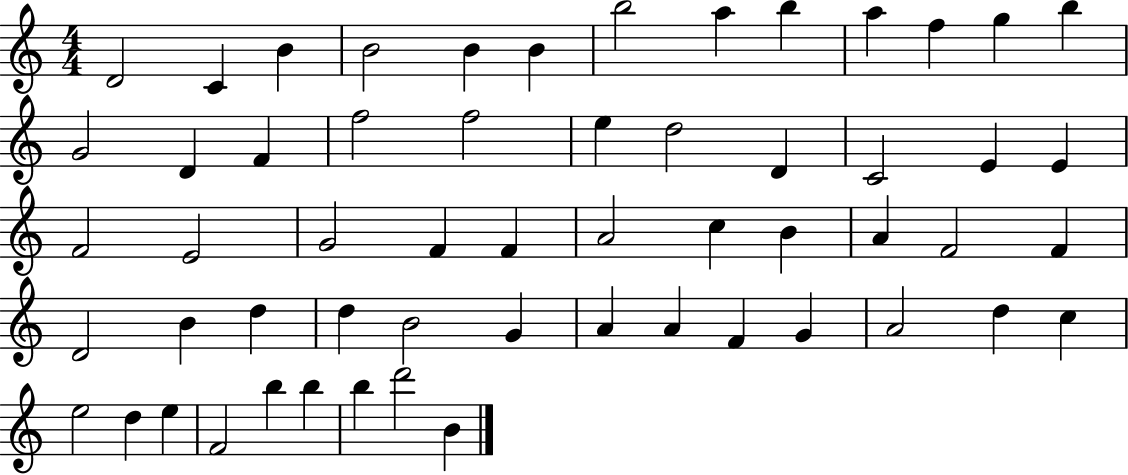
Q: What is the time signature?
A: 4/4